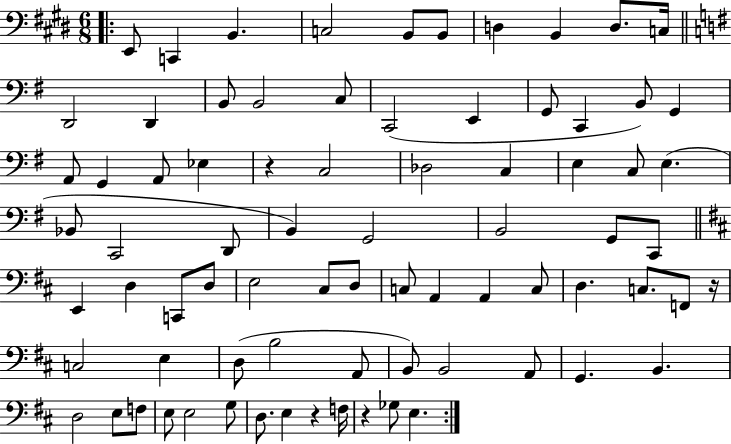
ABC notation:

X:1
T:
M:6/8
L:1/8
K:E clef=bass
|: E,, =C,,2 B,,3 | =C,4 B,, B,, | =D,2 B,,2 =D,3/2 =C,/2 ||
K:Em clef=bass
D,,4 D,,2 | B,, B,,4 C, | (C,,4 E,,2 | G,, C,,2 B,,) G,,2 |
A,, G,,2 A,, _E,2 | z2 C,4 | _D,4 C,2 | E,2 C, (E,3 |
_B,, C,,4 D,, | B,,2) G,,4 | B,,4 G,, C,, ||
K:Bm clef=bass
E,,2 D,2 =C,, D, | E,4 C, D, | =C, A,,2 A,,2 =C, | D,3 =C,3/2 =F,, z/2 |
=C,4 E,2 | (D, B,4 A,, | B,,) B,,4 A,, | G,,3 B,,3 |
D,4 E, =F, | E, E,4 G, | D,3/2 E,2 z2 =F,/2 | z2 _G, E,3 :|